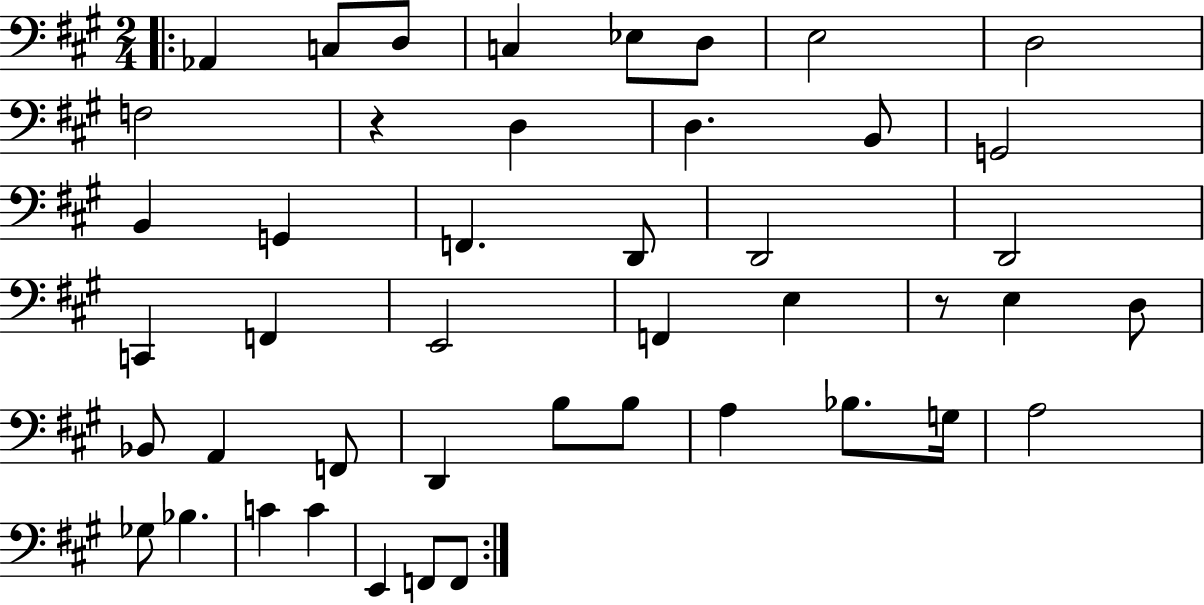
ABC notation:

X:1
T:
M:2/4
L:1/8
K:A clef=bass
|: _A,,2 =C, D, | =C,2 _E, D, | E,4 | D,4 |
=F,4 | z2 D,2 | D,3 B,, | =G,,4 |
B,,2 =G,,2 | =F,,3 D,, | D,,4 | D,,4 |
=C,,2 =F,,2 | E,,4 | =F,,2 E,2 | z E,2 D, |
_B,, A,,2 =F,, | D,,2 B, B, | A,2 _B,3/2 =G,/2 | A,4 |
_G, _B,3 | =C2 =C2 | E,,2 =F,, =F,, :|